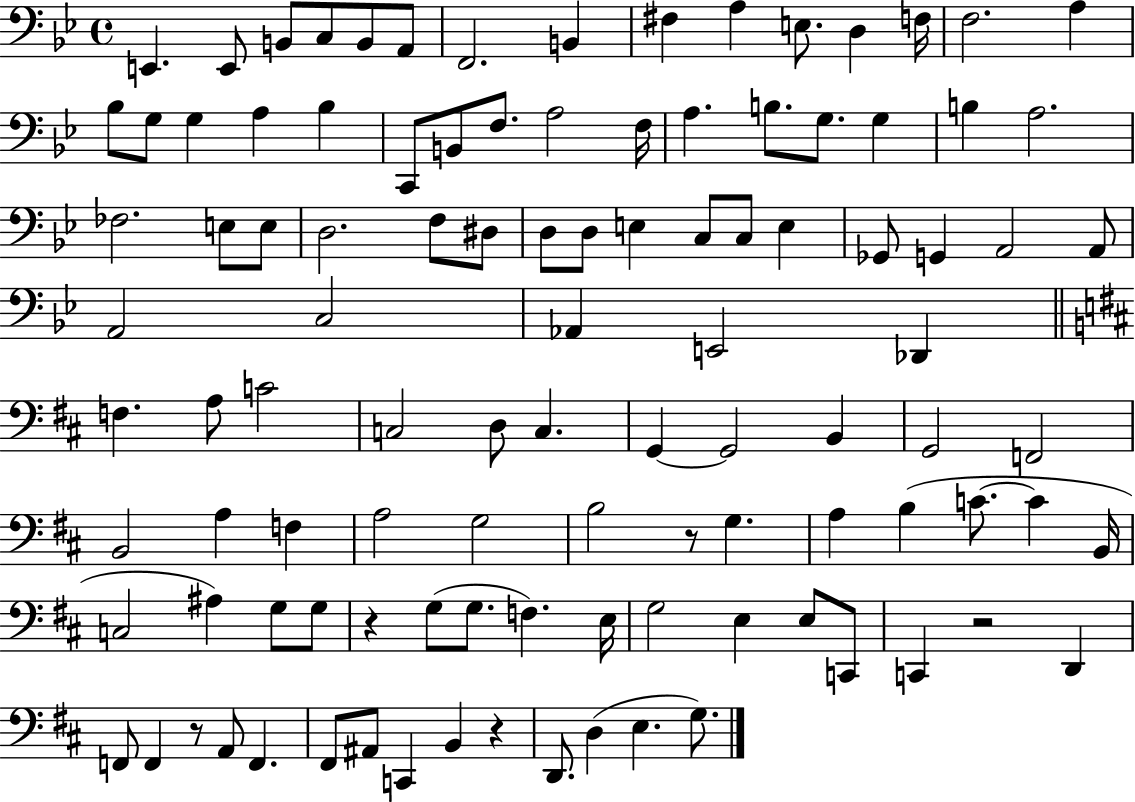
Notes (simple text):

E2/q. E2/e B2/e C3/e B2/e A2/e F2/h. B2/q F#3/q A3/q E3/e. D3/q F3/s F3/h. A3/q Bb3/e G3/e G3/q A3/q Bb3/q C2/e B2/e F3/e. A3/h F3/s A3/q. B3/e. G3/e. G3/q B3/q A3/h. Fb3/h. E3/e E3/e D3/h. F3/e D#3/e D3/e D3/e E3/q C3/e C3/e E3/q Gb2/e G2/q A2/h A2/e A2/h C3/h Ab2/q E2/h Db2/q F3/q. A3/e C4/h C3/h D3/e C3/q. G2/q G2/h B2/q G2/h F2/h B2/h A3/q F3/q A3/h G3/h B3/h R/e G3/q. A3/q B3/q C4/e. C4/q B2/s C3/h A#3/q G3/e G3/e R/q G3/e G3/e. F3/q. E3/s G3/h E3/q E3/e C2/e C2/q R/h D2/q F2/e F2/q R/e A2/e F2/q. F#2/e A#2/e C2/q B2/q R/q D2/e. D3/q E3/q. G3/e.